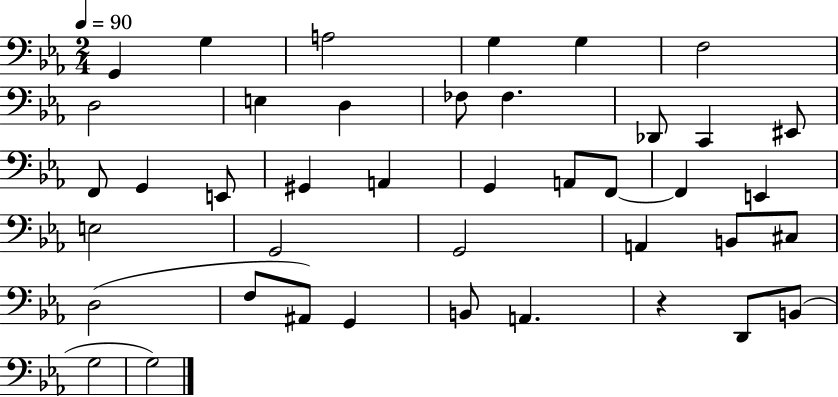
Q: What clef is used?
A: bass